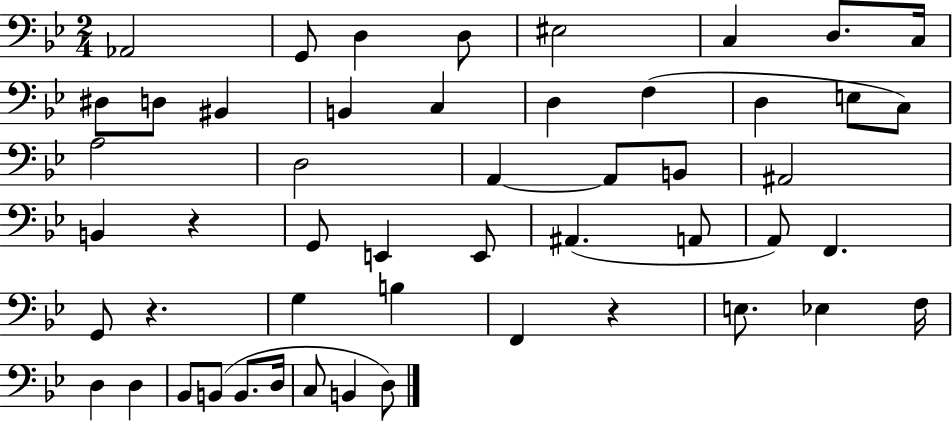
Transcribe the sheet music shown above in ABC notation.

X:1
T:
M:2/4
L:1/8
K:Bb clef=bass
_A,,4 | G,, D,2 D, | ^E,4 | C,2 D,3/2 C,/2 |
^D, =D, ^B,,2 | =B,,2 C,2 | D,2 (F,2 | D,2 =E, C,) |
A,4 | D,4 | A,,2- A,, =B,, | ^A,,4 |
=B,,2 z2 | G,, =E,,2 =E,, | (^A,,3 =A,, | A,,) F,,3 |
G,, z3 | G,2 =B,2 | F,,2 z2 | =E,3/2 _E,2 F,/2 |
D,2 D,2 | B,, (=B,, =B,,3/2 D,/2 | C, =B,,2 D,) |]